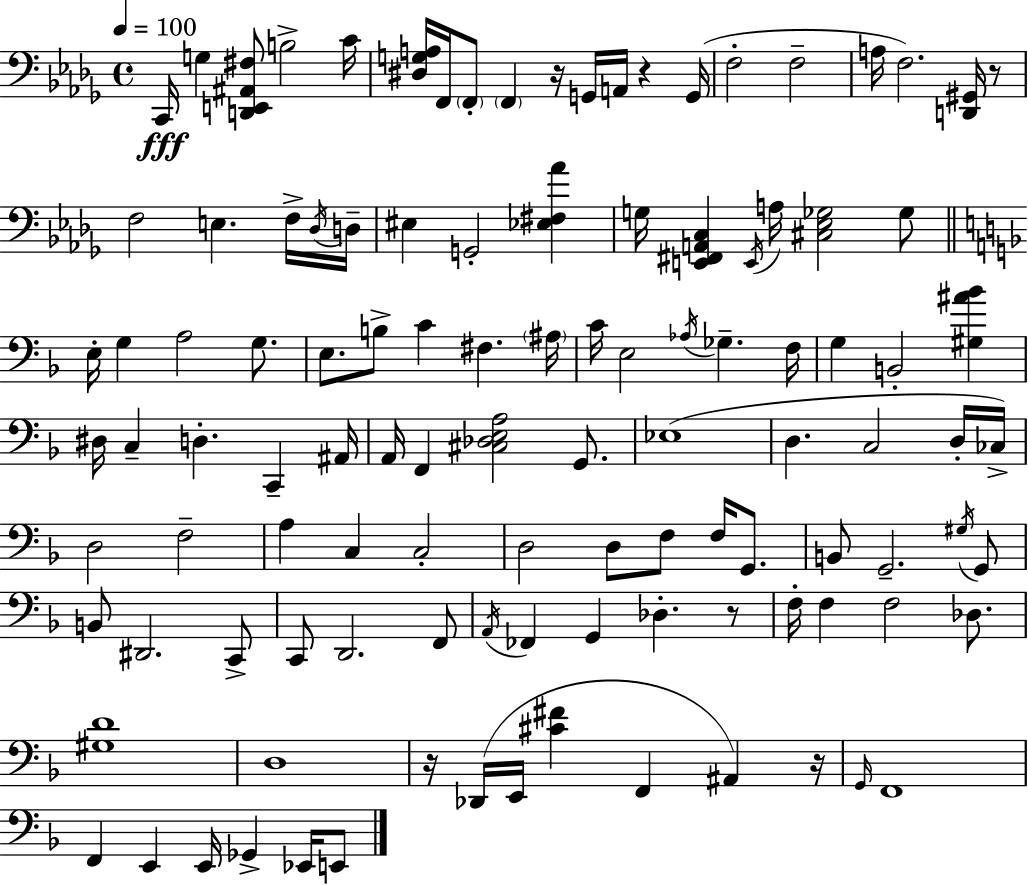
{
  \clef bass
  \time 4/4
  \defaultTimeSignature
  \key bes \minor
  \tempo 4 = 100
  c,16\fff g4 <d, e, ais, fis>8 b2-> c'16 | <dis g a>16 f,16 \parenthesize f,8-. \parenthesize f,4 r16 g,16 a,16 r4 g,16( | f2-. f2-- | a16 f2.) <d, gis,>16 r8 | \break f2 e4. f16-> \acciaccatura { des16 } d16-- | eis4 g,2-. <ees fis aes'>4 | g16 <e, fis, a, c>4 \acciaccatura { e,16 } a16 <cis ees ges>2 ges8 | \bar "||" \break \key f \major e16-. g4 a2 g8. | e8. b8-> c'4 fis4. \parenthesize ais16 | c'16 e2 \acciaccatura { aes16 } ges4.-- f16 | g4 b,2-. <gis ais' bes'>4 | \break dis16 c4-- d4.-. c,4-- ais,16 | a,16 f,4 <cis des e a>2 g,8. | ees1( | d4. c2 d16-. ces16->) | \break d2 f2-- | a4 c4 c2-. | d2 d8 f8 f16 g,8. | b,8 g,2.-- \acciaccatura { gis16 } g,8 | \break b,8 dis,2. c,8-> | c,8 d,2. f,8 | \acciaccatura { a,16 } fes,4 g,4 des4.-. r8 | f16-. f4 f2 des8. | \break <gis d'>1 | d1 | r16 des,16( e,16 <cis' fis'>4 f,4 ais,4) r16 | \grace { g,16 } f,1 | \break f,4 e,4 e,16 ges,4-> ees,16 e,8 | \bar "|."
}